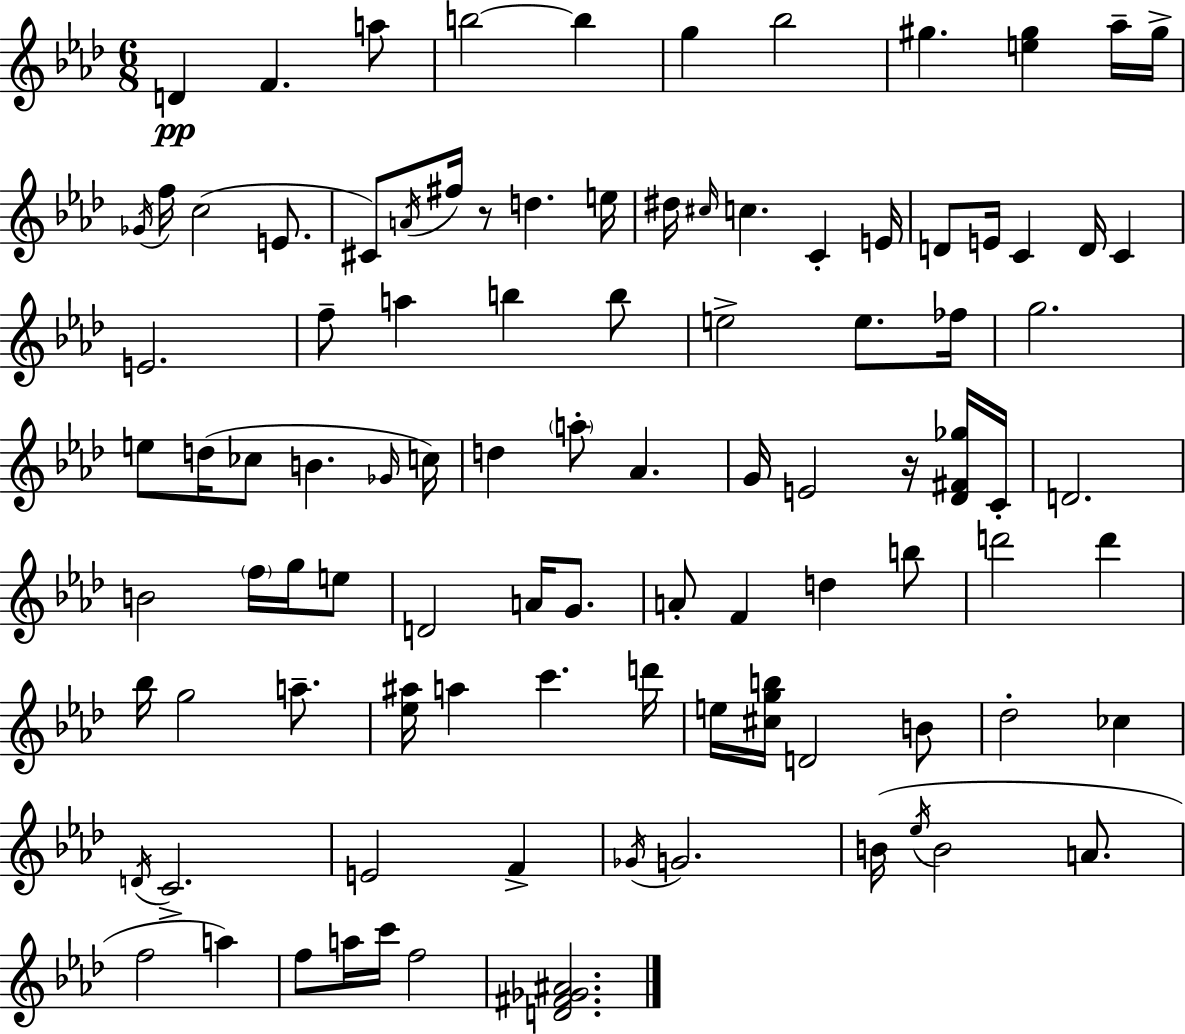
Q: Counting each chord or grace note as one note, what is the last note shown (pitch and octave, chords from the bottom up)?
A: [D4,F#4,Gb4,A#4]